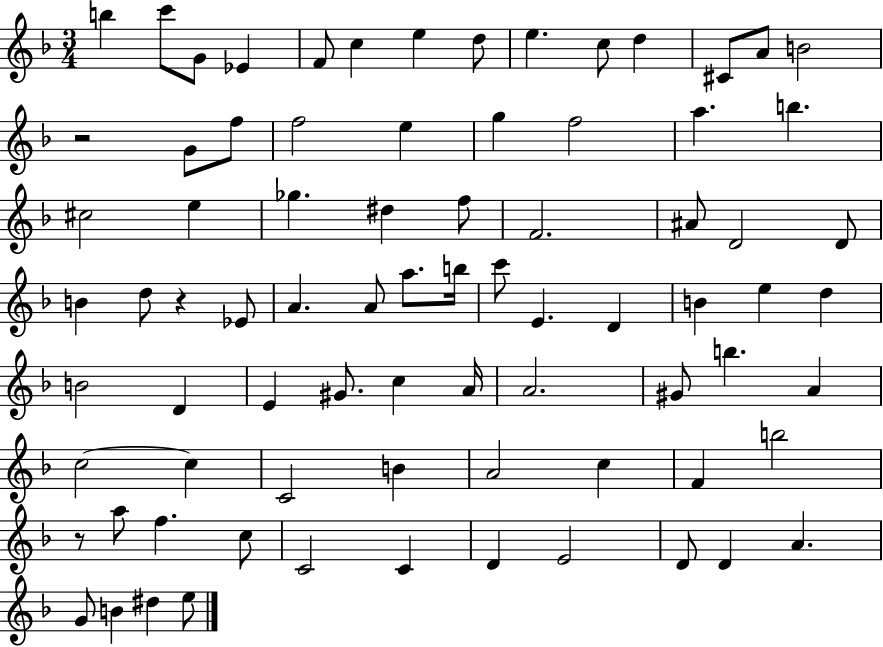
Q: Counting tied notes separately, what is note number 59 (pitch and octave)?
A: A4